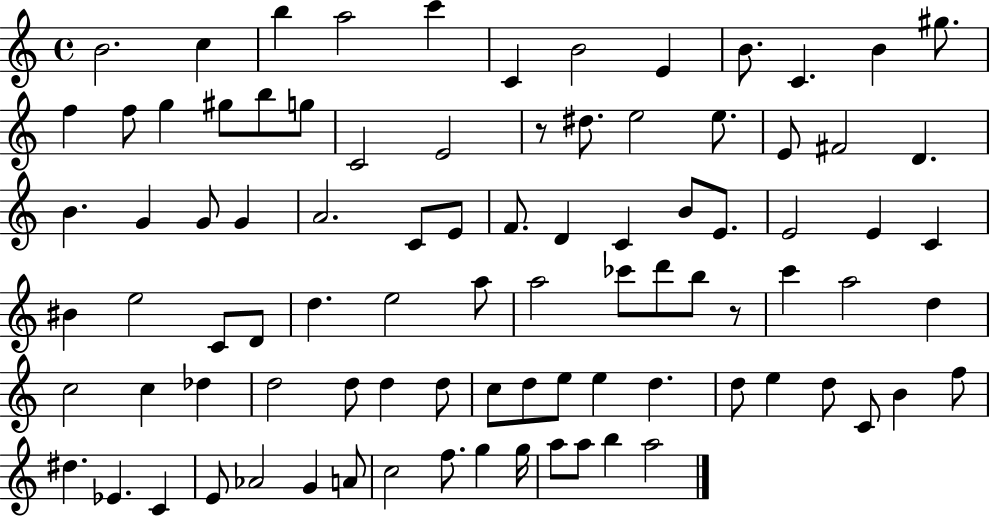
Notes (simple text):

B4/h. C5/q B5/q A5/h C6/q C4/q B4/h E4/q B4/e. C4/q. B4/q G#5/e. F5/q F5/e G5/q G#5/e B5/e G5/e C4/h E4/h R/e D#5/e. E5/h E5/e. E4/e F#4/h D4/q. B4/q. G4/q G4/e G4/q A4/h. C4/e E4/e F4/e. D4/q C4/q B4/e E4/e. E4/h E4/q C4/q B#4/q E5/h C4/e D4/e D5/q. E5/h A5/e A5/h Cb6/e D6/e B5/e R/e C6/q A5/h D5/q C5/h C5/q Db5/q D5/h D5/e D5/q D5/e C5/e D5/e E5/e E5/q D5/q. D5/e E5/q D5/e C4/e B4/q F5/e D#5/q. Eb4/q. C4/q E4/e Ab4/h G4/q A4/e C5/h F5/e. G5/q G5/s A5/e A5/e B5/q A5/h